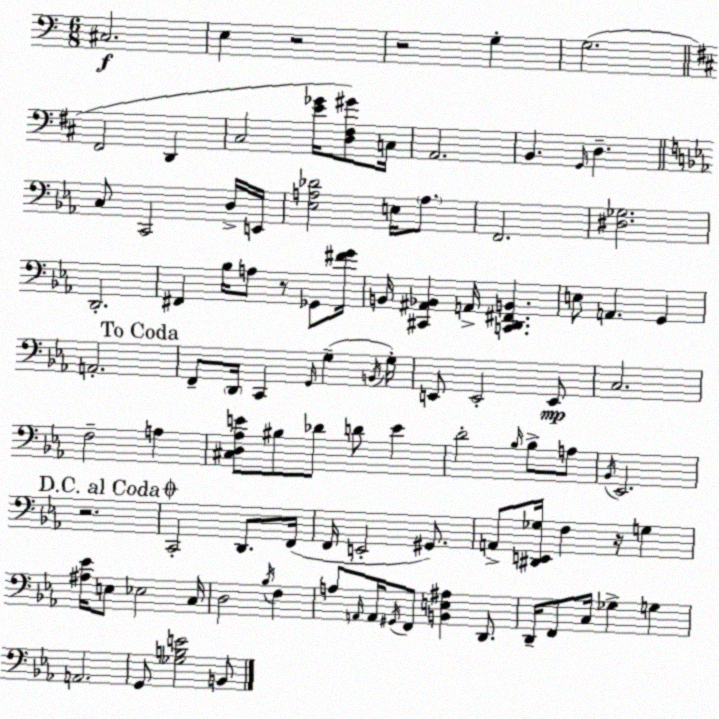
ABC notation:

X:1
T:
M:6/8
L:1/8
K:C clef=bass
!f!^C,6 | E,2 z4 | z4 .G,2 | (G,6 ||
K:D clef=bass
F,,4 D,,2 | C,4 [E_G]/2 [D,F,^G]) =C,/2 | A,,6 | B,,3 {G,,/2} !tenuto!D,3 ||
K:Cm clef=bass
C, C,,4 !accent!D,/2 =E,,/2 | [E,=A,_D]4 =E,/2 =A,3/2 | F,,6 | [^D,_G,]6 |
.D,,6 | ^F,,2 B,/2 =A, z _G,, [^F=G]/2 | =B,,/2 [^C,,^A,,_B,,]2 !accent!=A,,/2 [=C,,D,,^F,,=B,,]3 | =E, =A,,3 G,,2 |
.=A,,6 "^To Coda"| !tenuto!F,, D,,/2 C,,2 {G,,/2} (!tenuto!G,2 {/=B,,/2} .G,/2) | =E,, .=E,,4 !mp!=E,, | C,6 |
!tenuto!F,4 =A,2 | [^C,D,A,=E] ^B, _D =D =E2 | .D4 {B,/2} !accent!B, =A, | {/B,,/2} E,,6 |
z6 "^D.C. al Coda"| !coda!.C,,4 D,,3/2 (F,,/2 | F,,/2 .=E,,4 ^G,,3/2) | !accent!=A,, [^D,,=E,,_G,]/2 F,2 z/2 =G,2 |
[^A,E]/2 =E, _E,4 C,/2 | D,4 {/B,/2} F,2 | =A, {=A,,/2} =A,,/2 {/^G,,/2} F,, [=B,,=E,^A,]2 D,,3/2 | !tenuto!D,,/2 F,, C,/2 !accent!_G,2 =G,2 |
=A,,6 | G,, [_G,=B,=E]4 =B,, |]